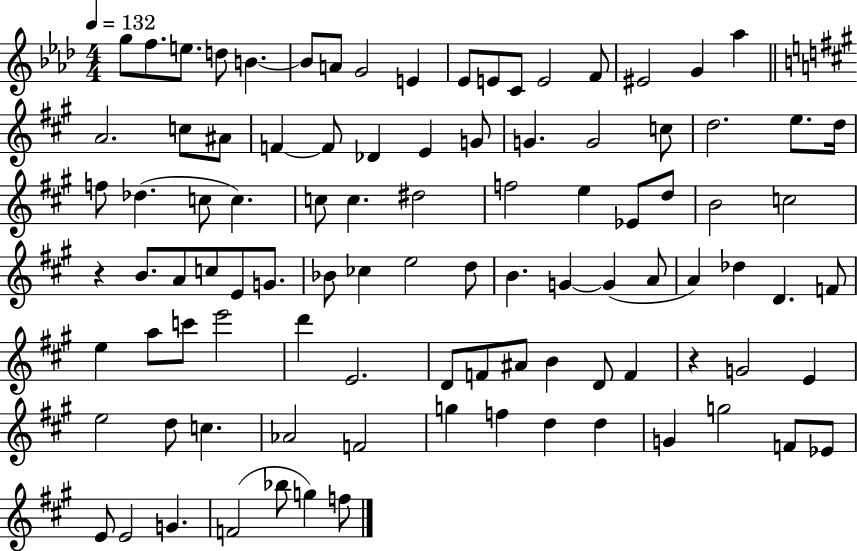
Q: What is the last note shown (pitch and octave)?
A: F5